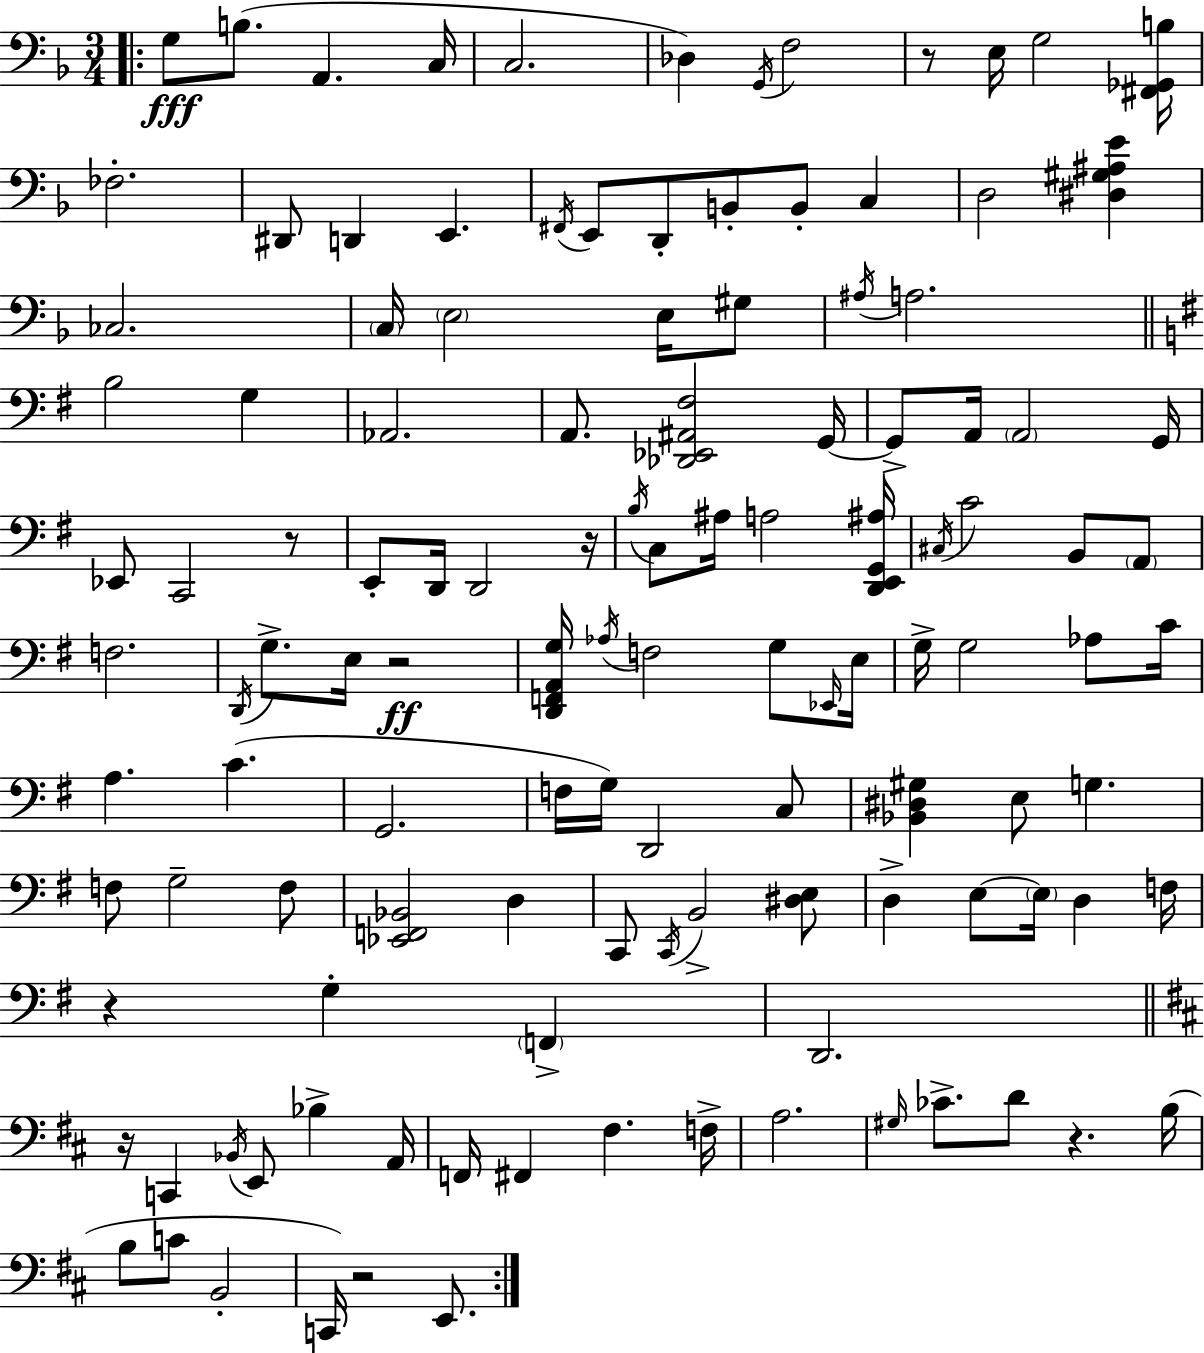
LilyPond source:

{
  \clef bass
  \numericTimeSignature
  \time 3/4
  \key d \minor
  \repeat volta 2 { \bar ".|:" g8\fff b8.( a,4. c16 | c2. | des4) \acciaccatura { g,16 } f2 | r8 e16 g2 <fis, ges, b>16 | \break fes2.-. | dis,8 d,4 e,4. | \acciaccatura { fis,16 } e,8 d,8-. b,8-. b,8-. c4 | d2 <dis gis ais e'>4 | \break ces2. | \parenthesize c16 \parenthesize e2 e16 gis8 | \acciaccatura { ais16 } a2. | \bar "||" \break \key e \minor b2 g4 | aes,2. | a,8. <des, ees, ais, fis>2 g,16~ | g,8-> a,16 \parenthesize a,2 g,16 | \break ees,8 c,2 r8 | e,8-. d,16 d,2 r16 | \acciaccatura { b16 } c8 ais16 a2 <d, e, g, ais>16 | \acciaccatura { cis16 } c'2 b,8 \parenthesize a,8 | \break f2. | \acciaccatura { d,16 } g8.-> e16 r2\ff | <d, f, a, g>16 \acciaccatura { aes16 } f2 g8 \grace { ees,16 } e16 | g16-> g2 aes8 c'16 | \break a4. c'4.( | g,2. | f16 g16) d,2 c8 | <bes, dis gis>4 e8 g4. | \break f8 g2-- f8 | <ees, f, bes,>2 d4 | c,8 \acciaccatura { c,16 } b,2-> <dis e>8 | d4-> e8~ \parenthesize e16 d4 f16 | \break r4 g4-. \parenthesize f,4-> | d,2. | \bar "||" \break \key d \major r16 c,4 \acciaccatura { bes,16 } e,8 bes4-> a,16 | f,16 fis,4 fis4. f16-> | a2. | \grace { gis16 } ces'8.-> d'8 r4. b16( | \break b8 c'8 b,2-. | c,16) r2 e,8. | }
}